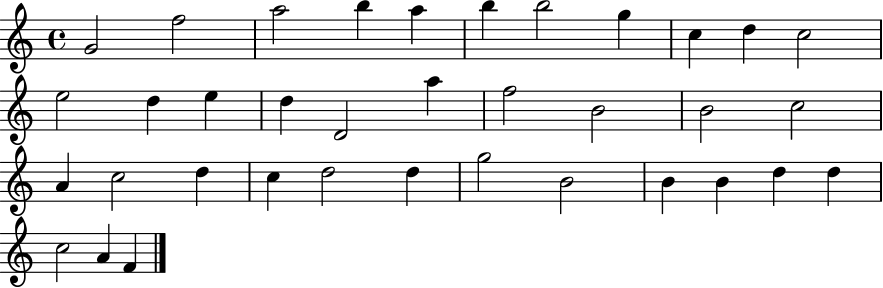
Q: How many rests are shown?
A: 0